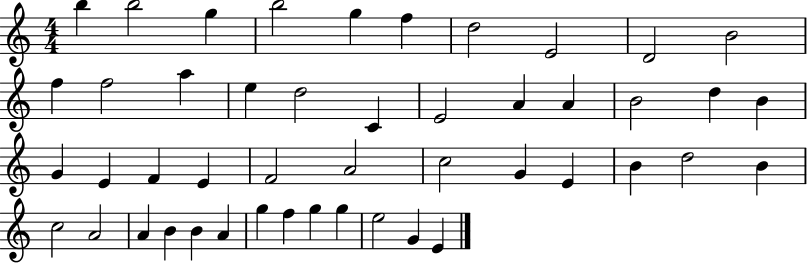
{
  \clef treble
  \numericTimeSignature
  \time 4/4
  \key c \major
  b''4 b''2 g''4 | b''2 g''4 f''4 | d''2 e'2 | d'2 b'2 | \break f''4 f''2 a''4 | e''4 d''2 c'4 | e'2 a'4 a'4 | b'2 d''4 b'4 | \break g'4 e'4 f'4 e'4 | f'2 a'2 | c''2 g'4 e'4 | b'4 d''2 b'4 | \break c''2 a'2 | a'4 b'4 b'4 a'4 | g''4 f''4 g''4 g''4 | e''2 g'4 e'4 | \break \bar "|."
}